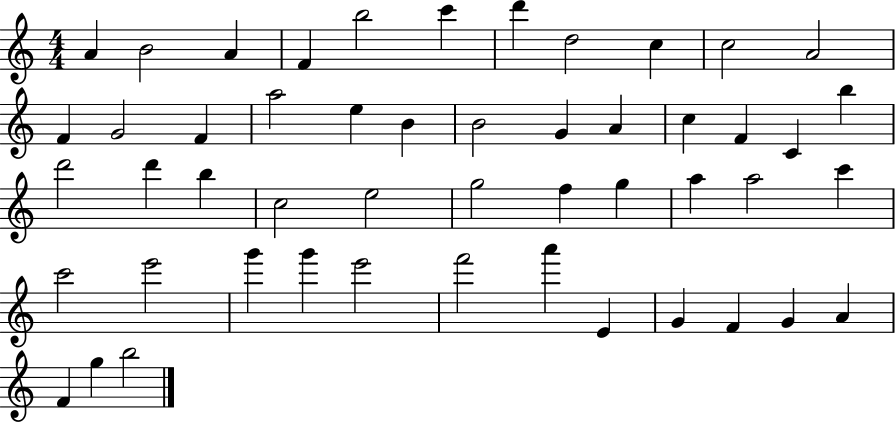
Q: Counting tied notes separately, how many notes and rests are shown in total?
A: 50